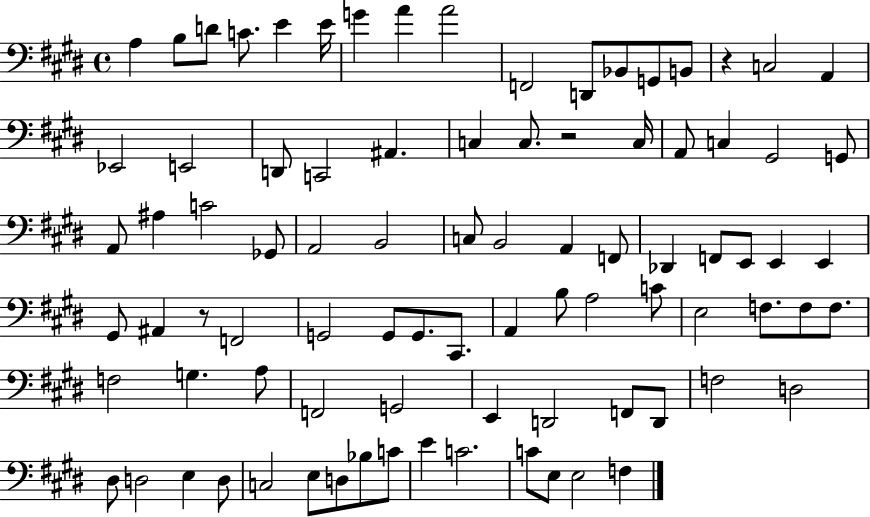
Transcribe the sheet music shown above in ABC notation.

X:1
T:
M:C
L:1/8
K:E clef=bass
A,2 B, =D =C3/2 E2 E/2 | =G2 A2 A4 | =F,,4 =D,, _B,, =G,, =B,, | z2 =C,4 A,,2 |
_E,,4 =E,,4 | =D,, =C,,4 ^A,,3 | =C,2 =C,3/2 z4 =C,/2 | A,, =C,2 G,,4 =G,, |
A,, ^A,2 =C4 _G,, | A,,4 B,,4 | =C, B,,4 A,,2 =F,, | _D,,2 =F,, E,, E,,2 E,,2 |
G,, ^A,,2 z =F,,4 | =G,,4 =G,, =G,,3/2 C,,3/2 | A,,2 B, A,4 =C | E,4 =F,3/2 =F, =F,3/2 |
=F,4 =G,3 A, | =F,,4 =G,,4 | E,,2 =D,,4 =F,, =D,, | =F,4 =D,4 |
D, =D,4 E,2 =D, | =C,4 E, =D, _B, =C | E2 =C6 | =C E, E,4 =F,2 |]